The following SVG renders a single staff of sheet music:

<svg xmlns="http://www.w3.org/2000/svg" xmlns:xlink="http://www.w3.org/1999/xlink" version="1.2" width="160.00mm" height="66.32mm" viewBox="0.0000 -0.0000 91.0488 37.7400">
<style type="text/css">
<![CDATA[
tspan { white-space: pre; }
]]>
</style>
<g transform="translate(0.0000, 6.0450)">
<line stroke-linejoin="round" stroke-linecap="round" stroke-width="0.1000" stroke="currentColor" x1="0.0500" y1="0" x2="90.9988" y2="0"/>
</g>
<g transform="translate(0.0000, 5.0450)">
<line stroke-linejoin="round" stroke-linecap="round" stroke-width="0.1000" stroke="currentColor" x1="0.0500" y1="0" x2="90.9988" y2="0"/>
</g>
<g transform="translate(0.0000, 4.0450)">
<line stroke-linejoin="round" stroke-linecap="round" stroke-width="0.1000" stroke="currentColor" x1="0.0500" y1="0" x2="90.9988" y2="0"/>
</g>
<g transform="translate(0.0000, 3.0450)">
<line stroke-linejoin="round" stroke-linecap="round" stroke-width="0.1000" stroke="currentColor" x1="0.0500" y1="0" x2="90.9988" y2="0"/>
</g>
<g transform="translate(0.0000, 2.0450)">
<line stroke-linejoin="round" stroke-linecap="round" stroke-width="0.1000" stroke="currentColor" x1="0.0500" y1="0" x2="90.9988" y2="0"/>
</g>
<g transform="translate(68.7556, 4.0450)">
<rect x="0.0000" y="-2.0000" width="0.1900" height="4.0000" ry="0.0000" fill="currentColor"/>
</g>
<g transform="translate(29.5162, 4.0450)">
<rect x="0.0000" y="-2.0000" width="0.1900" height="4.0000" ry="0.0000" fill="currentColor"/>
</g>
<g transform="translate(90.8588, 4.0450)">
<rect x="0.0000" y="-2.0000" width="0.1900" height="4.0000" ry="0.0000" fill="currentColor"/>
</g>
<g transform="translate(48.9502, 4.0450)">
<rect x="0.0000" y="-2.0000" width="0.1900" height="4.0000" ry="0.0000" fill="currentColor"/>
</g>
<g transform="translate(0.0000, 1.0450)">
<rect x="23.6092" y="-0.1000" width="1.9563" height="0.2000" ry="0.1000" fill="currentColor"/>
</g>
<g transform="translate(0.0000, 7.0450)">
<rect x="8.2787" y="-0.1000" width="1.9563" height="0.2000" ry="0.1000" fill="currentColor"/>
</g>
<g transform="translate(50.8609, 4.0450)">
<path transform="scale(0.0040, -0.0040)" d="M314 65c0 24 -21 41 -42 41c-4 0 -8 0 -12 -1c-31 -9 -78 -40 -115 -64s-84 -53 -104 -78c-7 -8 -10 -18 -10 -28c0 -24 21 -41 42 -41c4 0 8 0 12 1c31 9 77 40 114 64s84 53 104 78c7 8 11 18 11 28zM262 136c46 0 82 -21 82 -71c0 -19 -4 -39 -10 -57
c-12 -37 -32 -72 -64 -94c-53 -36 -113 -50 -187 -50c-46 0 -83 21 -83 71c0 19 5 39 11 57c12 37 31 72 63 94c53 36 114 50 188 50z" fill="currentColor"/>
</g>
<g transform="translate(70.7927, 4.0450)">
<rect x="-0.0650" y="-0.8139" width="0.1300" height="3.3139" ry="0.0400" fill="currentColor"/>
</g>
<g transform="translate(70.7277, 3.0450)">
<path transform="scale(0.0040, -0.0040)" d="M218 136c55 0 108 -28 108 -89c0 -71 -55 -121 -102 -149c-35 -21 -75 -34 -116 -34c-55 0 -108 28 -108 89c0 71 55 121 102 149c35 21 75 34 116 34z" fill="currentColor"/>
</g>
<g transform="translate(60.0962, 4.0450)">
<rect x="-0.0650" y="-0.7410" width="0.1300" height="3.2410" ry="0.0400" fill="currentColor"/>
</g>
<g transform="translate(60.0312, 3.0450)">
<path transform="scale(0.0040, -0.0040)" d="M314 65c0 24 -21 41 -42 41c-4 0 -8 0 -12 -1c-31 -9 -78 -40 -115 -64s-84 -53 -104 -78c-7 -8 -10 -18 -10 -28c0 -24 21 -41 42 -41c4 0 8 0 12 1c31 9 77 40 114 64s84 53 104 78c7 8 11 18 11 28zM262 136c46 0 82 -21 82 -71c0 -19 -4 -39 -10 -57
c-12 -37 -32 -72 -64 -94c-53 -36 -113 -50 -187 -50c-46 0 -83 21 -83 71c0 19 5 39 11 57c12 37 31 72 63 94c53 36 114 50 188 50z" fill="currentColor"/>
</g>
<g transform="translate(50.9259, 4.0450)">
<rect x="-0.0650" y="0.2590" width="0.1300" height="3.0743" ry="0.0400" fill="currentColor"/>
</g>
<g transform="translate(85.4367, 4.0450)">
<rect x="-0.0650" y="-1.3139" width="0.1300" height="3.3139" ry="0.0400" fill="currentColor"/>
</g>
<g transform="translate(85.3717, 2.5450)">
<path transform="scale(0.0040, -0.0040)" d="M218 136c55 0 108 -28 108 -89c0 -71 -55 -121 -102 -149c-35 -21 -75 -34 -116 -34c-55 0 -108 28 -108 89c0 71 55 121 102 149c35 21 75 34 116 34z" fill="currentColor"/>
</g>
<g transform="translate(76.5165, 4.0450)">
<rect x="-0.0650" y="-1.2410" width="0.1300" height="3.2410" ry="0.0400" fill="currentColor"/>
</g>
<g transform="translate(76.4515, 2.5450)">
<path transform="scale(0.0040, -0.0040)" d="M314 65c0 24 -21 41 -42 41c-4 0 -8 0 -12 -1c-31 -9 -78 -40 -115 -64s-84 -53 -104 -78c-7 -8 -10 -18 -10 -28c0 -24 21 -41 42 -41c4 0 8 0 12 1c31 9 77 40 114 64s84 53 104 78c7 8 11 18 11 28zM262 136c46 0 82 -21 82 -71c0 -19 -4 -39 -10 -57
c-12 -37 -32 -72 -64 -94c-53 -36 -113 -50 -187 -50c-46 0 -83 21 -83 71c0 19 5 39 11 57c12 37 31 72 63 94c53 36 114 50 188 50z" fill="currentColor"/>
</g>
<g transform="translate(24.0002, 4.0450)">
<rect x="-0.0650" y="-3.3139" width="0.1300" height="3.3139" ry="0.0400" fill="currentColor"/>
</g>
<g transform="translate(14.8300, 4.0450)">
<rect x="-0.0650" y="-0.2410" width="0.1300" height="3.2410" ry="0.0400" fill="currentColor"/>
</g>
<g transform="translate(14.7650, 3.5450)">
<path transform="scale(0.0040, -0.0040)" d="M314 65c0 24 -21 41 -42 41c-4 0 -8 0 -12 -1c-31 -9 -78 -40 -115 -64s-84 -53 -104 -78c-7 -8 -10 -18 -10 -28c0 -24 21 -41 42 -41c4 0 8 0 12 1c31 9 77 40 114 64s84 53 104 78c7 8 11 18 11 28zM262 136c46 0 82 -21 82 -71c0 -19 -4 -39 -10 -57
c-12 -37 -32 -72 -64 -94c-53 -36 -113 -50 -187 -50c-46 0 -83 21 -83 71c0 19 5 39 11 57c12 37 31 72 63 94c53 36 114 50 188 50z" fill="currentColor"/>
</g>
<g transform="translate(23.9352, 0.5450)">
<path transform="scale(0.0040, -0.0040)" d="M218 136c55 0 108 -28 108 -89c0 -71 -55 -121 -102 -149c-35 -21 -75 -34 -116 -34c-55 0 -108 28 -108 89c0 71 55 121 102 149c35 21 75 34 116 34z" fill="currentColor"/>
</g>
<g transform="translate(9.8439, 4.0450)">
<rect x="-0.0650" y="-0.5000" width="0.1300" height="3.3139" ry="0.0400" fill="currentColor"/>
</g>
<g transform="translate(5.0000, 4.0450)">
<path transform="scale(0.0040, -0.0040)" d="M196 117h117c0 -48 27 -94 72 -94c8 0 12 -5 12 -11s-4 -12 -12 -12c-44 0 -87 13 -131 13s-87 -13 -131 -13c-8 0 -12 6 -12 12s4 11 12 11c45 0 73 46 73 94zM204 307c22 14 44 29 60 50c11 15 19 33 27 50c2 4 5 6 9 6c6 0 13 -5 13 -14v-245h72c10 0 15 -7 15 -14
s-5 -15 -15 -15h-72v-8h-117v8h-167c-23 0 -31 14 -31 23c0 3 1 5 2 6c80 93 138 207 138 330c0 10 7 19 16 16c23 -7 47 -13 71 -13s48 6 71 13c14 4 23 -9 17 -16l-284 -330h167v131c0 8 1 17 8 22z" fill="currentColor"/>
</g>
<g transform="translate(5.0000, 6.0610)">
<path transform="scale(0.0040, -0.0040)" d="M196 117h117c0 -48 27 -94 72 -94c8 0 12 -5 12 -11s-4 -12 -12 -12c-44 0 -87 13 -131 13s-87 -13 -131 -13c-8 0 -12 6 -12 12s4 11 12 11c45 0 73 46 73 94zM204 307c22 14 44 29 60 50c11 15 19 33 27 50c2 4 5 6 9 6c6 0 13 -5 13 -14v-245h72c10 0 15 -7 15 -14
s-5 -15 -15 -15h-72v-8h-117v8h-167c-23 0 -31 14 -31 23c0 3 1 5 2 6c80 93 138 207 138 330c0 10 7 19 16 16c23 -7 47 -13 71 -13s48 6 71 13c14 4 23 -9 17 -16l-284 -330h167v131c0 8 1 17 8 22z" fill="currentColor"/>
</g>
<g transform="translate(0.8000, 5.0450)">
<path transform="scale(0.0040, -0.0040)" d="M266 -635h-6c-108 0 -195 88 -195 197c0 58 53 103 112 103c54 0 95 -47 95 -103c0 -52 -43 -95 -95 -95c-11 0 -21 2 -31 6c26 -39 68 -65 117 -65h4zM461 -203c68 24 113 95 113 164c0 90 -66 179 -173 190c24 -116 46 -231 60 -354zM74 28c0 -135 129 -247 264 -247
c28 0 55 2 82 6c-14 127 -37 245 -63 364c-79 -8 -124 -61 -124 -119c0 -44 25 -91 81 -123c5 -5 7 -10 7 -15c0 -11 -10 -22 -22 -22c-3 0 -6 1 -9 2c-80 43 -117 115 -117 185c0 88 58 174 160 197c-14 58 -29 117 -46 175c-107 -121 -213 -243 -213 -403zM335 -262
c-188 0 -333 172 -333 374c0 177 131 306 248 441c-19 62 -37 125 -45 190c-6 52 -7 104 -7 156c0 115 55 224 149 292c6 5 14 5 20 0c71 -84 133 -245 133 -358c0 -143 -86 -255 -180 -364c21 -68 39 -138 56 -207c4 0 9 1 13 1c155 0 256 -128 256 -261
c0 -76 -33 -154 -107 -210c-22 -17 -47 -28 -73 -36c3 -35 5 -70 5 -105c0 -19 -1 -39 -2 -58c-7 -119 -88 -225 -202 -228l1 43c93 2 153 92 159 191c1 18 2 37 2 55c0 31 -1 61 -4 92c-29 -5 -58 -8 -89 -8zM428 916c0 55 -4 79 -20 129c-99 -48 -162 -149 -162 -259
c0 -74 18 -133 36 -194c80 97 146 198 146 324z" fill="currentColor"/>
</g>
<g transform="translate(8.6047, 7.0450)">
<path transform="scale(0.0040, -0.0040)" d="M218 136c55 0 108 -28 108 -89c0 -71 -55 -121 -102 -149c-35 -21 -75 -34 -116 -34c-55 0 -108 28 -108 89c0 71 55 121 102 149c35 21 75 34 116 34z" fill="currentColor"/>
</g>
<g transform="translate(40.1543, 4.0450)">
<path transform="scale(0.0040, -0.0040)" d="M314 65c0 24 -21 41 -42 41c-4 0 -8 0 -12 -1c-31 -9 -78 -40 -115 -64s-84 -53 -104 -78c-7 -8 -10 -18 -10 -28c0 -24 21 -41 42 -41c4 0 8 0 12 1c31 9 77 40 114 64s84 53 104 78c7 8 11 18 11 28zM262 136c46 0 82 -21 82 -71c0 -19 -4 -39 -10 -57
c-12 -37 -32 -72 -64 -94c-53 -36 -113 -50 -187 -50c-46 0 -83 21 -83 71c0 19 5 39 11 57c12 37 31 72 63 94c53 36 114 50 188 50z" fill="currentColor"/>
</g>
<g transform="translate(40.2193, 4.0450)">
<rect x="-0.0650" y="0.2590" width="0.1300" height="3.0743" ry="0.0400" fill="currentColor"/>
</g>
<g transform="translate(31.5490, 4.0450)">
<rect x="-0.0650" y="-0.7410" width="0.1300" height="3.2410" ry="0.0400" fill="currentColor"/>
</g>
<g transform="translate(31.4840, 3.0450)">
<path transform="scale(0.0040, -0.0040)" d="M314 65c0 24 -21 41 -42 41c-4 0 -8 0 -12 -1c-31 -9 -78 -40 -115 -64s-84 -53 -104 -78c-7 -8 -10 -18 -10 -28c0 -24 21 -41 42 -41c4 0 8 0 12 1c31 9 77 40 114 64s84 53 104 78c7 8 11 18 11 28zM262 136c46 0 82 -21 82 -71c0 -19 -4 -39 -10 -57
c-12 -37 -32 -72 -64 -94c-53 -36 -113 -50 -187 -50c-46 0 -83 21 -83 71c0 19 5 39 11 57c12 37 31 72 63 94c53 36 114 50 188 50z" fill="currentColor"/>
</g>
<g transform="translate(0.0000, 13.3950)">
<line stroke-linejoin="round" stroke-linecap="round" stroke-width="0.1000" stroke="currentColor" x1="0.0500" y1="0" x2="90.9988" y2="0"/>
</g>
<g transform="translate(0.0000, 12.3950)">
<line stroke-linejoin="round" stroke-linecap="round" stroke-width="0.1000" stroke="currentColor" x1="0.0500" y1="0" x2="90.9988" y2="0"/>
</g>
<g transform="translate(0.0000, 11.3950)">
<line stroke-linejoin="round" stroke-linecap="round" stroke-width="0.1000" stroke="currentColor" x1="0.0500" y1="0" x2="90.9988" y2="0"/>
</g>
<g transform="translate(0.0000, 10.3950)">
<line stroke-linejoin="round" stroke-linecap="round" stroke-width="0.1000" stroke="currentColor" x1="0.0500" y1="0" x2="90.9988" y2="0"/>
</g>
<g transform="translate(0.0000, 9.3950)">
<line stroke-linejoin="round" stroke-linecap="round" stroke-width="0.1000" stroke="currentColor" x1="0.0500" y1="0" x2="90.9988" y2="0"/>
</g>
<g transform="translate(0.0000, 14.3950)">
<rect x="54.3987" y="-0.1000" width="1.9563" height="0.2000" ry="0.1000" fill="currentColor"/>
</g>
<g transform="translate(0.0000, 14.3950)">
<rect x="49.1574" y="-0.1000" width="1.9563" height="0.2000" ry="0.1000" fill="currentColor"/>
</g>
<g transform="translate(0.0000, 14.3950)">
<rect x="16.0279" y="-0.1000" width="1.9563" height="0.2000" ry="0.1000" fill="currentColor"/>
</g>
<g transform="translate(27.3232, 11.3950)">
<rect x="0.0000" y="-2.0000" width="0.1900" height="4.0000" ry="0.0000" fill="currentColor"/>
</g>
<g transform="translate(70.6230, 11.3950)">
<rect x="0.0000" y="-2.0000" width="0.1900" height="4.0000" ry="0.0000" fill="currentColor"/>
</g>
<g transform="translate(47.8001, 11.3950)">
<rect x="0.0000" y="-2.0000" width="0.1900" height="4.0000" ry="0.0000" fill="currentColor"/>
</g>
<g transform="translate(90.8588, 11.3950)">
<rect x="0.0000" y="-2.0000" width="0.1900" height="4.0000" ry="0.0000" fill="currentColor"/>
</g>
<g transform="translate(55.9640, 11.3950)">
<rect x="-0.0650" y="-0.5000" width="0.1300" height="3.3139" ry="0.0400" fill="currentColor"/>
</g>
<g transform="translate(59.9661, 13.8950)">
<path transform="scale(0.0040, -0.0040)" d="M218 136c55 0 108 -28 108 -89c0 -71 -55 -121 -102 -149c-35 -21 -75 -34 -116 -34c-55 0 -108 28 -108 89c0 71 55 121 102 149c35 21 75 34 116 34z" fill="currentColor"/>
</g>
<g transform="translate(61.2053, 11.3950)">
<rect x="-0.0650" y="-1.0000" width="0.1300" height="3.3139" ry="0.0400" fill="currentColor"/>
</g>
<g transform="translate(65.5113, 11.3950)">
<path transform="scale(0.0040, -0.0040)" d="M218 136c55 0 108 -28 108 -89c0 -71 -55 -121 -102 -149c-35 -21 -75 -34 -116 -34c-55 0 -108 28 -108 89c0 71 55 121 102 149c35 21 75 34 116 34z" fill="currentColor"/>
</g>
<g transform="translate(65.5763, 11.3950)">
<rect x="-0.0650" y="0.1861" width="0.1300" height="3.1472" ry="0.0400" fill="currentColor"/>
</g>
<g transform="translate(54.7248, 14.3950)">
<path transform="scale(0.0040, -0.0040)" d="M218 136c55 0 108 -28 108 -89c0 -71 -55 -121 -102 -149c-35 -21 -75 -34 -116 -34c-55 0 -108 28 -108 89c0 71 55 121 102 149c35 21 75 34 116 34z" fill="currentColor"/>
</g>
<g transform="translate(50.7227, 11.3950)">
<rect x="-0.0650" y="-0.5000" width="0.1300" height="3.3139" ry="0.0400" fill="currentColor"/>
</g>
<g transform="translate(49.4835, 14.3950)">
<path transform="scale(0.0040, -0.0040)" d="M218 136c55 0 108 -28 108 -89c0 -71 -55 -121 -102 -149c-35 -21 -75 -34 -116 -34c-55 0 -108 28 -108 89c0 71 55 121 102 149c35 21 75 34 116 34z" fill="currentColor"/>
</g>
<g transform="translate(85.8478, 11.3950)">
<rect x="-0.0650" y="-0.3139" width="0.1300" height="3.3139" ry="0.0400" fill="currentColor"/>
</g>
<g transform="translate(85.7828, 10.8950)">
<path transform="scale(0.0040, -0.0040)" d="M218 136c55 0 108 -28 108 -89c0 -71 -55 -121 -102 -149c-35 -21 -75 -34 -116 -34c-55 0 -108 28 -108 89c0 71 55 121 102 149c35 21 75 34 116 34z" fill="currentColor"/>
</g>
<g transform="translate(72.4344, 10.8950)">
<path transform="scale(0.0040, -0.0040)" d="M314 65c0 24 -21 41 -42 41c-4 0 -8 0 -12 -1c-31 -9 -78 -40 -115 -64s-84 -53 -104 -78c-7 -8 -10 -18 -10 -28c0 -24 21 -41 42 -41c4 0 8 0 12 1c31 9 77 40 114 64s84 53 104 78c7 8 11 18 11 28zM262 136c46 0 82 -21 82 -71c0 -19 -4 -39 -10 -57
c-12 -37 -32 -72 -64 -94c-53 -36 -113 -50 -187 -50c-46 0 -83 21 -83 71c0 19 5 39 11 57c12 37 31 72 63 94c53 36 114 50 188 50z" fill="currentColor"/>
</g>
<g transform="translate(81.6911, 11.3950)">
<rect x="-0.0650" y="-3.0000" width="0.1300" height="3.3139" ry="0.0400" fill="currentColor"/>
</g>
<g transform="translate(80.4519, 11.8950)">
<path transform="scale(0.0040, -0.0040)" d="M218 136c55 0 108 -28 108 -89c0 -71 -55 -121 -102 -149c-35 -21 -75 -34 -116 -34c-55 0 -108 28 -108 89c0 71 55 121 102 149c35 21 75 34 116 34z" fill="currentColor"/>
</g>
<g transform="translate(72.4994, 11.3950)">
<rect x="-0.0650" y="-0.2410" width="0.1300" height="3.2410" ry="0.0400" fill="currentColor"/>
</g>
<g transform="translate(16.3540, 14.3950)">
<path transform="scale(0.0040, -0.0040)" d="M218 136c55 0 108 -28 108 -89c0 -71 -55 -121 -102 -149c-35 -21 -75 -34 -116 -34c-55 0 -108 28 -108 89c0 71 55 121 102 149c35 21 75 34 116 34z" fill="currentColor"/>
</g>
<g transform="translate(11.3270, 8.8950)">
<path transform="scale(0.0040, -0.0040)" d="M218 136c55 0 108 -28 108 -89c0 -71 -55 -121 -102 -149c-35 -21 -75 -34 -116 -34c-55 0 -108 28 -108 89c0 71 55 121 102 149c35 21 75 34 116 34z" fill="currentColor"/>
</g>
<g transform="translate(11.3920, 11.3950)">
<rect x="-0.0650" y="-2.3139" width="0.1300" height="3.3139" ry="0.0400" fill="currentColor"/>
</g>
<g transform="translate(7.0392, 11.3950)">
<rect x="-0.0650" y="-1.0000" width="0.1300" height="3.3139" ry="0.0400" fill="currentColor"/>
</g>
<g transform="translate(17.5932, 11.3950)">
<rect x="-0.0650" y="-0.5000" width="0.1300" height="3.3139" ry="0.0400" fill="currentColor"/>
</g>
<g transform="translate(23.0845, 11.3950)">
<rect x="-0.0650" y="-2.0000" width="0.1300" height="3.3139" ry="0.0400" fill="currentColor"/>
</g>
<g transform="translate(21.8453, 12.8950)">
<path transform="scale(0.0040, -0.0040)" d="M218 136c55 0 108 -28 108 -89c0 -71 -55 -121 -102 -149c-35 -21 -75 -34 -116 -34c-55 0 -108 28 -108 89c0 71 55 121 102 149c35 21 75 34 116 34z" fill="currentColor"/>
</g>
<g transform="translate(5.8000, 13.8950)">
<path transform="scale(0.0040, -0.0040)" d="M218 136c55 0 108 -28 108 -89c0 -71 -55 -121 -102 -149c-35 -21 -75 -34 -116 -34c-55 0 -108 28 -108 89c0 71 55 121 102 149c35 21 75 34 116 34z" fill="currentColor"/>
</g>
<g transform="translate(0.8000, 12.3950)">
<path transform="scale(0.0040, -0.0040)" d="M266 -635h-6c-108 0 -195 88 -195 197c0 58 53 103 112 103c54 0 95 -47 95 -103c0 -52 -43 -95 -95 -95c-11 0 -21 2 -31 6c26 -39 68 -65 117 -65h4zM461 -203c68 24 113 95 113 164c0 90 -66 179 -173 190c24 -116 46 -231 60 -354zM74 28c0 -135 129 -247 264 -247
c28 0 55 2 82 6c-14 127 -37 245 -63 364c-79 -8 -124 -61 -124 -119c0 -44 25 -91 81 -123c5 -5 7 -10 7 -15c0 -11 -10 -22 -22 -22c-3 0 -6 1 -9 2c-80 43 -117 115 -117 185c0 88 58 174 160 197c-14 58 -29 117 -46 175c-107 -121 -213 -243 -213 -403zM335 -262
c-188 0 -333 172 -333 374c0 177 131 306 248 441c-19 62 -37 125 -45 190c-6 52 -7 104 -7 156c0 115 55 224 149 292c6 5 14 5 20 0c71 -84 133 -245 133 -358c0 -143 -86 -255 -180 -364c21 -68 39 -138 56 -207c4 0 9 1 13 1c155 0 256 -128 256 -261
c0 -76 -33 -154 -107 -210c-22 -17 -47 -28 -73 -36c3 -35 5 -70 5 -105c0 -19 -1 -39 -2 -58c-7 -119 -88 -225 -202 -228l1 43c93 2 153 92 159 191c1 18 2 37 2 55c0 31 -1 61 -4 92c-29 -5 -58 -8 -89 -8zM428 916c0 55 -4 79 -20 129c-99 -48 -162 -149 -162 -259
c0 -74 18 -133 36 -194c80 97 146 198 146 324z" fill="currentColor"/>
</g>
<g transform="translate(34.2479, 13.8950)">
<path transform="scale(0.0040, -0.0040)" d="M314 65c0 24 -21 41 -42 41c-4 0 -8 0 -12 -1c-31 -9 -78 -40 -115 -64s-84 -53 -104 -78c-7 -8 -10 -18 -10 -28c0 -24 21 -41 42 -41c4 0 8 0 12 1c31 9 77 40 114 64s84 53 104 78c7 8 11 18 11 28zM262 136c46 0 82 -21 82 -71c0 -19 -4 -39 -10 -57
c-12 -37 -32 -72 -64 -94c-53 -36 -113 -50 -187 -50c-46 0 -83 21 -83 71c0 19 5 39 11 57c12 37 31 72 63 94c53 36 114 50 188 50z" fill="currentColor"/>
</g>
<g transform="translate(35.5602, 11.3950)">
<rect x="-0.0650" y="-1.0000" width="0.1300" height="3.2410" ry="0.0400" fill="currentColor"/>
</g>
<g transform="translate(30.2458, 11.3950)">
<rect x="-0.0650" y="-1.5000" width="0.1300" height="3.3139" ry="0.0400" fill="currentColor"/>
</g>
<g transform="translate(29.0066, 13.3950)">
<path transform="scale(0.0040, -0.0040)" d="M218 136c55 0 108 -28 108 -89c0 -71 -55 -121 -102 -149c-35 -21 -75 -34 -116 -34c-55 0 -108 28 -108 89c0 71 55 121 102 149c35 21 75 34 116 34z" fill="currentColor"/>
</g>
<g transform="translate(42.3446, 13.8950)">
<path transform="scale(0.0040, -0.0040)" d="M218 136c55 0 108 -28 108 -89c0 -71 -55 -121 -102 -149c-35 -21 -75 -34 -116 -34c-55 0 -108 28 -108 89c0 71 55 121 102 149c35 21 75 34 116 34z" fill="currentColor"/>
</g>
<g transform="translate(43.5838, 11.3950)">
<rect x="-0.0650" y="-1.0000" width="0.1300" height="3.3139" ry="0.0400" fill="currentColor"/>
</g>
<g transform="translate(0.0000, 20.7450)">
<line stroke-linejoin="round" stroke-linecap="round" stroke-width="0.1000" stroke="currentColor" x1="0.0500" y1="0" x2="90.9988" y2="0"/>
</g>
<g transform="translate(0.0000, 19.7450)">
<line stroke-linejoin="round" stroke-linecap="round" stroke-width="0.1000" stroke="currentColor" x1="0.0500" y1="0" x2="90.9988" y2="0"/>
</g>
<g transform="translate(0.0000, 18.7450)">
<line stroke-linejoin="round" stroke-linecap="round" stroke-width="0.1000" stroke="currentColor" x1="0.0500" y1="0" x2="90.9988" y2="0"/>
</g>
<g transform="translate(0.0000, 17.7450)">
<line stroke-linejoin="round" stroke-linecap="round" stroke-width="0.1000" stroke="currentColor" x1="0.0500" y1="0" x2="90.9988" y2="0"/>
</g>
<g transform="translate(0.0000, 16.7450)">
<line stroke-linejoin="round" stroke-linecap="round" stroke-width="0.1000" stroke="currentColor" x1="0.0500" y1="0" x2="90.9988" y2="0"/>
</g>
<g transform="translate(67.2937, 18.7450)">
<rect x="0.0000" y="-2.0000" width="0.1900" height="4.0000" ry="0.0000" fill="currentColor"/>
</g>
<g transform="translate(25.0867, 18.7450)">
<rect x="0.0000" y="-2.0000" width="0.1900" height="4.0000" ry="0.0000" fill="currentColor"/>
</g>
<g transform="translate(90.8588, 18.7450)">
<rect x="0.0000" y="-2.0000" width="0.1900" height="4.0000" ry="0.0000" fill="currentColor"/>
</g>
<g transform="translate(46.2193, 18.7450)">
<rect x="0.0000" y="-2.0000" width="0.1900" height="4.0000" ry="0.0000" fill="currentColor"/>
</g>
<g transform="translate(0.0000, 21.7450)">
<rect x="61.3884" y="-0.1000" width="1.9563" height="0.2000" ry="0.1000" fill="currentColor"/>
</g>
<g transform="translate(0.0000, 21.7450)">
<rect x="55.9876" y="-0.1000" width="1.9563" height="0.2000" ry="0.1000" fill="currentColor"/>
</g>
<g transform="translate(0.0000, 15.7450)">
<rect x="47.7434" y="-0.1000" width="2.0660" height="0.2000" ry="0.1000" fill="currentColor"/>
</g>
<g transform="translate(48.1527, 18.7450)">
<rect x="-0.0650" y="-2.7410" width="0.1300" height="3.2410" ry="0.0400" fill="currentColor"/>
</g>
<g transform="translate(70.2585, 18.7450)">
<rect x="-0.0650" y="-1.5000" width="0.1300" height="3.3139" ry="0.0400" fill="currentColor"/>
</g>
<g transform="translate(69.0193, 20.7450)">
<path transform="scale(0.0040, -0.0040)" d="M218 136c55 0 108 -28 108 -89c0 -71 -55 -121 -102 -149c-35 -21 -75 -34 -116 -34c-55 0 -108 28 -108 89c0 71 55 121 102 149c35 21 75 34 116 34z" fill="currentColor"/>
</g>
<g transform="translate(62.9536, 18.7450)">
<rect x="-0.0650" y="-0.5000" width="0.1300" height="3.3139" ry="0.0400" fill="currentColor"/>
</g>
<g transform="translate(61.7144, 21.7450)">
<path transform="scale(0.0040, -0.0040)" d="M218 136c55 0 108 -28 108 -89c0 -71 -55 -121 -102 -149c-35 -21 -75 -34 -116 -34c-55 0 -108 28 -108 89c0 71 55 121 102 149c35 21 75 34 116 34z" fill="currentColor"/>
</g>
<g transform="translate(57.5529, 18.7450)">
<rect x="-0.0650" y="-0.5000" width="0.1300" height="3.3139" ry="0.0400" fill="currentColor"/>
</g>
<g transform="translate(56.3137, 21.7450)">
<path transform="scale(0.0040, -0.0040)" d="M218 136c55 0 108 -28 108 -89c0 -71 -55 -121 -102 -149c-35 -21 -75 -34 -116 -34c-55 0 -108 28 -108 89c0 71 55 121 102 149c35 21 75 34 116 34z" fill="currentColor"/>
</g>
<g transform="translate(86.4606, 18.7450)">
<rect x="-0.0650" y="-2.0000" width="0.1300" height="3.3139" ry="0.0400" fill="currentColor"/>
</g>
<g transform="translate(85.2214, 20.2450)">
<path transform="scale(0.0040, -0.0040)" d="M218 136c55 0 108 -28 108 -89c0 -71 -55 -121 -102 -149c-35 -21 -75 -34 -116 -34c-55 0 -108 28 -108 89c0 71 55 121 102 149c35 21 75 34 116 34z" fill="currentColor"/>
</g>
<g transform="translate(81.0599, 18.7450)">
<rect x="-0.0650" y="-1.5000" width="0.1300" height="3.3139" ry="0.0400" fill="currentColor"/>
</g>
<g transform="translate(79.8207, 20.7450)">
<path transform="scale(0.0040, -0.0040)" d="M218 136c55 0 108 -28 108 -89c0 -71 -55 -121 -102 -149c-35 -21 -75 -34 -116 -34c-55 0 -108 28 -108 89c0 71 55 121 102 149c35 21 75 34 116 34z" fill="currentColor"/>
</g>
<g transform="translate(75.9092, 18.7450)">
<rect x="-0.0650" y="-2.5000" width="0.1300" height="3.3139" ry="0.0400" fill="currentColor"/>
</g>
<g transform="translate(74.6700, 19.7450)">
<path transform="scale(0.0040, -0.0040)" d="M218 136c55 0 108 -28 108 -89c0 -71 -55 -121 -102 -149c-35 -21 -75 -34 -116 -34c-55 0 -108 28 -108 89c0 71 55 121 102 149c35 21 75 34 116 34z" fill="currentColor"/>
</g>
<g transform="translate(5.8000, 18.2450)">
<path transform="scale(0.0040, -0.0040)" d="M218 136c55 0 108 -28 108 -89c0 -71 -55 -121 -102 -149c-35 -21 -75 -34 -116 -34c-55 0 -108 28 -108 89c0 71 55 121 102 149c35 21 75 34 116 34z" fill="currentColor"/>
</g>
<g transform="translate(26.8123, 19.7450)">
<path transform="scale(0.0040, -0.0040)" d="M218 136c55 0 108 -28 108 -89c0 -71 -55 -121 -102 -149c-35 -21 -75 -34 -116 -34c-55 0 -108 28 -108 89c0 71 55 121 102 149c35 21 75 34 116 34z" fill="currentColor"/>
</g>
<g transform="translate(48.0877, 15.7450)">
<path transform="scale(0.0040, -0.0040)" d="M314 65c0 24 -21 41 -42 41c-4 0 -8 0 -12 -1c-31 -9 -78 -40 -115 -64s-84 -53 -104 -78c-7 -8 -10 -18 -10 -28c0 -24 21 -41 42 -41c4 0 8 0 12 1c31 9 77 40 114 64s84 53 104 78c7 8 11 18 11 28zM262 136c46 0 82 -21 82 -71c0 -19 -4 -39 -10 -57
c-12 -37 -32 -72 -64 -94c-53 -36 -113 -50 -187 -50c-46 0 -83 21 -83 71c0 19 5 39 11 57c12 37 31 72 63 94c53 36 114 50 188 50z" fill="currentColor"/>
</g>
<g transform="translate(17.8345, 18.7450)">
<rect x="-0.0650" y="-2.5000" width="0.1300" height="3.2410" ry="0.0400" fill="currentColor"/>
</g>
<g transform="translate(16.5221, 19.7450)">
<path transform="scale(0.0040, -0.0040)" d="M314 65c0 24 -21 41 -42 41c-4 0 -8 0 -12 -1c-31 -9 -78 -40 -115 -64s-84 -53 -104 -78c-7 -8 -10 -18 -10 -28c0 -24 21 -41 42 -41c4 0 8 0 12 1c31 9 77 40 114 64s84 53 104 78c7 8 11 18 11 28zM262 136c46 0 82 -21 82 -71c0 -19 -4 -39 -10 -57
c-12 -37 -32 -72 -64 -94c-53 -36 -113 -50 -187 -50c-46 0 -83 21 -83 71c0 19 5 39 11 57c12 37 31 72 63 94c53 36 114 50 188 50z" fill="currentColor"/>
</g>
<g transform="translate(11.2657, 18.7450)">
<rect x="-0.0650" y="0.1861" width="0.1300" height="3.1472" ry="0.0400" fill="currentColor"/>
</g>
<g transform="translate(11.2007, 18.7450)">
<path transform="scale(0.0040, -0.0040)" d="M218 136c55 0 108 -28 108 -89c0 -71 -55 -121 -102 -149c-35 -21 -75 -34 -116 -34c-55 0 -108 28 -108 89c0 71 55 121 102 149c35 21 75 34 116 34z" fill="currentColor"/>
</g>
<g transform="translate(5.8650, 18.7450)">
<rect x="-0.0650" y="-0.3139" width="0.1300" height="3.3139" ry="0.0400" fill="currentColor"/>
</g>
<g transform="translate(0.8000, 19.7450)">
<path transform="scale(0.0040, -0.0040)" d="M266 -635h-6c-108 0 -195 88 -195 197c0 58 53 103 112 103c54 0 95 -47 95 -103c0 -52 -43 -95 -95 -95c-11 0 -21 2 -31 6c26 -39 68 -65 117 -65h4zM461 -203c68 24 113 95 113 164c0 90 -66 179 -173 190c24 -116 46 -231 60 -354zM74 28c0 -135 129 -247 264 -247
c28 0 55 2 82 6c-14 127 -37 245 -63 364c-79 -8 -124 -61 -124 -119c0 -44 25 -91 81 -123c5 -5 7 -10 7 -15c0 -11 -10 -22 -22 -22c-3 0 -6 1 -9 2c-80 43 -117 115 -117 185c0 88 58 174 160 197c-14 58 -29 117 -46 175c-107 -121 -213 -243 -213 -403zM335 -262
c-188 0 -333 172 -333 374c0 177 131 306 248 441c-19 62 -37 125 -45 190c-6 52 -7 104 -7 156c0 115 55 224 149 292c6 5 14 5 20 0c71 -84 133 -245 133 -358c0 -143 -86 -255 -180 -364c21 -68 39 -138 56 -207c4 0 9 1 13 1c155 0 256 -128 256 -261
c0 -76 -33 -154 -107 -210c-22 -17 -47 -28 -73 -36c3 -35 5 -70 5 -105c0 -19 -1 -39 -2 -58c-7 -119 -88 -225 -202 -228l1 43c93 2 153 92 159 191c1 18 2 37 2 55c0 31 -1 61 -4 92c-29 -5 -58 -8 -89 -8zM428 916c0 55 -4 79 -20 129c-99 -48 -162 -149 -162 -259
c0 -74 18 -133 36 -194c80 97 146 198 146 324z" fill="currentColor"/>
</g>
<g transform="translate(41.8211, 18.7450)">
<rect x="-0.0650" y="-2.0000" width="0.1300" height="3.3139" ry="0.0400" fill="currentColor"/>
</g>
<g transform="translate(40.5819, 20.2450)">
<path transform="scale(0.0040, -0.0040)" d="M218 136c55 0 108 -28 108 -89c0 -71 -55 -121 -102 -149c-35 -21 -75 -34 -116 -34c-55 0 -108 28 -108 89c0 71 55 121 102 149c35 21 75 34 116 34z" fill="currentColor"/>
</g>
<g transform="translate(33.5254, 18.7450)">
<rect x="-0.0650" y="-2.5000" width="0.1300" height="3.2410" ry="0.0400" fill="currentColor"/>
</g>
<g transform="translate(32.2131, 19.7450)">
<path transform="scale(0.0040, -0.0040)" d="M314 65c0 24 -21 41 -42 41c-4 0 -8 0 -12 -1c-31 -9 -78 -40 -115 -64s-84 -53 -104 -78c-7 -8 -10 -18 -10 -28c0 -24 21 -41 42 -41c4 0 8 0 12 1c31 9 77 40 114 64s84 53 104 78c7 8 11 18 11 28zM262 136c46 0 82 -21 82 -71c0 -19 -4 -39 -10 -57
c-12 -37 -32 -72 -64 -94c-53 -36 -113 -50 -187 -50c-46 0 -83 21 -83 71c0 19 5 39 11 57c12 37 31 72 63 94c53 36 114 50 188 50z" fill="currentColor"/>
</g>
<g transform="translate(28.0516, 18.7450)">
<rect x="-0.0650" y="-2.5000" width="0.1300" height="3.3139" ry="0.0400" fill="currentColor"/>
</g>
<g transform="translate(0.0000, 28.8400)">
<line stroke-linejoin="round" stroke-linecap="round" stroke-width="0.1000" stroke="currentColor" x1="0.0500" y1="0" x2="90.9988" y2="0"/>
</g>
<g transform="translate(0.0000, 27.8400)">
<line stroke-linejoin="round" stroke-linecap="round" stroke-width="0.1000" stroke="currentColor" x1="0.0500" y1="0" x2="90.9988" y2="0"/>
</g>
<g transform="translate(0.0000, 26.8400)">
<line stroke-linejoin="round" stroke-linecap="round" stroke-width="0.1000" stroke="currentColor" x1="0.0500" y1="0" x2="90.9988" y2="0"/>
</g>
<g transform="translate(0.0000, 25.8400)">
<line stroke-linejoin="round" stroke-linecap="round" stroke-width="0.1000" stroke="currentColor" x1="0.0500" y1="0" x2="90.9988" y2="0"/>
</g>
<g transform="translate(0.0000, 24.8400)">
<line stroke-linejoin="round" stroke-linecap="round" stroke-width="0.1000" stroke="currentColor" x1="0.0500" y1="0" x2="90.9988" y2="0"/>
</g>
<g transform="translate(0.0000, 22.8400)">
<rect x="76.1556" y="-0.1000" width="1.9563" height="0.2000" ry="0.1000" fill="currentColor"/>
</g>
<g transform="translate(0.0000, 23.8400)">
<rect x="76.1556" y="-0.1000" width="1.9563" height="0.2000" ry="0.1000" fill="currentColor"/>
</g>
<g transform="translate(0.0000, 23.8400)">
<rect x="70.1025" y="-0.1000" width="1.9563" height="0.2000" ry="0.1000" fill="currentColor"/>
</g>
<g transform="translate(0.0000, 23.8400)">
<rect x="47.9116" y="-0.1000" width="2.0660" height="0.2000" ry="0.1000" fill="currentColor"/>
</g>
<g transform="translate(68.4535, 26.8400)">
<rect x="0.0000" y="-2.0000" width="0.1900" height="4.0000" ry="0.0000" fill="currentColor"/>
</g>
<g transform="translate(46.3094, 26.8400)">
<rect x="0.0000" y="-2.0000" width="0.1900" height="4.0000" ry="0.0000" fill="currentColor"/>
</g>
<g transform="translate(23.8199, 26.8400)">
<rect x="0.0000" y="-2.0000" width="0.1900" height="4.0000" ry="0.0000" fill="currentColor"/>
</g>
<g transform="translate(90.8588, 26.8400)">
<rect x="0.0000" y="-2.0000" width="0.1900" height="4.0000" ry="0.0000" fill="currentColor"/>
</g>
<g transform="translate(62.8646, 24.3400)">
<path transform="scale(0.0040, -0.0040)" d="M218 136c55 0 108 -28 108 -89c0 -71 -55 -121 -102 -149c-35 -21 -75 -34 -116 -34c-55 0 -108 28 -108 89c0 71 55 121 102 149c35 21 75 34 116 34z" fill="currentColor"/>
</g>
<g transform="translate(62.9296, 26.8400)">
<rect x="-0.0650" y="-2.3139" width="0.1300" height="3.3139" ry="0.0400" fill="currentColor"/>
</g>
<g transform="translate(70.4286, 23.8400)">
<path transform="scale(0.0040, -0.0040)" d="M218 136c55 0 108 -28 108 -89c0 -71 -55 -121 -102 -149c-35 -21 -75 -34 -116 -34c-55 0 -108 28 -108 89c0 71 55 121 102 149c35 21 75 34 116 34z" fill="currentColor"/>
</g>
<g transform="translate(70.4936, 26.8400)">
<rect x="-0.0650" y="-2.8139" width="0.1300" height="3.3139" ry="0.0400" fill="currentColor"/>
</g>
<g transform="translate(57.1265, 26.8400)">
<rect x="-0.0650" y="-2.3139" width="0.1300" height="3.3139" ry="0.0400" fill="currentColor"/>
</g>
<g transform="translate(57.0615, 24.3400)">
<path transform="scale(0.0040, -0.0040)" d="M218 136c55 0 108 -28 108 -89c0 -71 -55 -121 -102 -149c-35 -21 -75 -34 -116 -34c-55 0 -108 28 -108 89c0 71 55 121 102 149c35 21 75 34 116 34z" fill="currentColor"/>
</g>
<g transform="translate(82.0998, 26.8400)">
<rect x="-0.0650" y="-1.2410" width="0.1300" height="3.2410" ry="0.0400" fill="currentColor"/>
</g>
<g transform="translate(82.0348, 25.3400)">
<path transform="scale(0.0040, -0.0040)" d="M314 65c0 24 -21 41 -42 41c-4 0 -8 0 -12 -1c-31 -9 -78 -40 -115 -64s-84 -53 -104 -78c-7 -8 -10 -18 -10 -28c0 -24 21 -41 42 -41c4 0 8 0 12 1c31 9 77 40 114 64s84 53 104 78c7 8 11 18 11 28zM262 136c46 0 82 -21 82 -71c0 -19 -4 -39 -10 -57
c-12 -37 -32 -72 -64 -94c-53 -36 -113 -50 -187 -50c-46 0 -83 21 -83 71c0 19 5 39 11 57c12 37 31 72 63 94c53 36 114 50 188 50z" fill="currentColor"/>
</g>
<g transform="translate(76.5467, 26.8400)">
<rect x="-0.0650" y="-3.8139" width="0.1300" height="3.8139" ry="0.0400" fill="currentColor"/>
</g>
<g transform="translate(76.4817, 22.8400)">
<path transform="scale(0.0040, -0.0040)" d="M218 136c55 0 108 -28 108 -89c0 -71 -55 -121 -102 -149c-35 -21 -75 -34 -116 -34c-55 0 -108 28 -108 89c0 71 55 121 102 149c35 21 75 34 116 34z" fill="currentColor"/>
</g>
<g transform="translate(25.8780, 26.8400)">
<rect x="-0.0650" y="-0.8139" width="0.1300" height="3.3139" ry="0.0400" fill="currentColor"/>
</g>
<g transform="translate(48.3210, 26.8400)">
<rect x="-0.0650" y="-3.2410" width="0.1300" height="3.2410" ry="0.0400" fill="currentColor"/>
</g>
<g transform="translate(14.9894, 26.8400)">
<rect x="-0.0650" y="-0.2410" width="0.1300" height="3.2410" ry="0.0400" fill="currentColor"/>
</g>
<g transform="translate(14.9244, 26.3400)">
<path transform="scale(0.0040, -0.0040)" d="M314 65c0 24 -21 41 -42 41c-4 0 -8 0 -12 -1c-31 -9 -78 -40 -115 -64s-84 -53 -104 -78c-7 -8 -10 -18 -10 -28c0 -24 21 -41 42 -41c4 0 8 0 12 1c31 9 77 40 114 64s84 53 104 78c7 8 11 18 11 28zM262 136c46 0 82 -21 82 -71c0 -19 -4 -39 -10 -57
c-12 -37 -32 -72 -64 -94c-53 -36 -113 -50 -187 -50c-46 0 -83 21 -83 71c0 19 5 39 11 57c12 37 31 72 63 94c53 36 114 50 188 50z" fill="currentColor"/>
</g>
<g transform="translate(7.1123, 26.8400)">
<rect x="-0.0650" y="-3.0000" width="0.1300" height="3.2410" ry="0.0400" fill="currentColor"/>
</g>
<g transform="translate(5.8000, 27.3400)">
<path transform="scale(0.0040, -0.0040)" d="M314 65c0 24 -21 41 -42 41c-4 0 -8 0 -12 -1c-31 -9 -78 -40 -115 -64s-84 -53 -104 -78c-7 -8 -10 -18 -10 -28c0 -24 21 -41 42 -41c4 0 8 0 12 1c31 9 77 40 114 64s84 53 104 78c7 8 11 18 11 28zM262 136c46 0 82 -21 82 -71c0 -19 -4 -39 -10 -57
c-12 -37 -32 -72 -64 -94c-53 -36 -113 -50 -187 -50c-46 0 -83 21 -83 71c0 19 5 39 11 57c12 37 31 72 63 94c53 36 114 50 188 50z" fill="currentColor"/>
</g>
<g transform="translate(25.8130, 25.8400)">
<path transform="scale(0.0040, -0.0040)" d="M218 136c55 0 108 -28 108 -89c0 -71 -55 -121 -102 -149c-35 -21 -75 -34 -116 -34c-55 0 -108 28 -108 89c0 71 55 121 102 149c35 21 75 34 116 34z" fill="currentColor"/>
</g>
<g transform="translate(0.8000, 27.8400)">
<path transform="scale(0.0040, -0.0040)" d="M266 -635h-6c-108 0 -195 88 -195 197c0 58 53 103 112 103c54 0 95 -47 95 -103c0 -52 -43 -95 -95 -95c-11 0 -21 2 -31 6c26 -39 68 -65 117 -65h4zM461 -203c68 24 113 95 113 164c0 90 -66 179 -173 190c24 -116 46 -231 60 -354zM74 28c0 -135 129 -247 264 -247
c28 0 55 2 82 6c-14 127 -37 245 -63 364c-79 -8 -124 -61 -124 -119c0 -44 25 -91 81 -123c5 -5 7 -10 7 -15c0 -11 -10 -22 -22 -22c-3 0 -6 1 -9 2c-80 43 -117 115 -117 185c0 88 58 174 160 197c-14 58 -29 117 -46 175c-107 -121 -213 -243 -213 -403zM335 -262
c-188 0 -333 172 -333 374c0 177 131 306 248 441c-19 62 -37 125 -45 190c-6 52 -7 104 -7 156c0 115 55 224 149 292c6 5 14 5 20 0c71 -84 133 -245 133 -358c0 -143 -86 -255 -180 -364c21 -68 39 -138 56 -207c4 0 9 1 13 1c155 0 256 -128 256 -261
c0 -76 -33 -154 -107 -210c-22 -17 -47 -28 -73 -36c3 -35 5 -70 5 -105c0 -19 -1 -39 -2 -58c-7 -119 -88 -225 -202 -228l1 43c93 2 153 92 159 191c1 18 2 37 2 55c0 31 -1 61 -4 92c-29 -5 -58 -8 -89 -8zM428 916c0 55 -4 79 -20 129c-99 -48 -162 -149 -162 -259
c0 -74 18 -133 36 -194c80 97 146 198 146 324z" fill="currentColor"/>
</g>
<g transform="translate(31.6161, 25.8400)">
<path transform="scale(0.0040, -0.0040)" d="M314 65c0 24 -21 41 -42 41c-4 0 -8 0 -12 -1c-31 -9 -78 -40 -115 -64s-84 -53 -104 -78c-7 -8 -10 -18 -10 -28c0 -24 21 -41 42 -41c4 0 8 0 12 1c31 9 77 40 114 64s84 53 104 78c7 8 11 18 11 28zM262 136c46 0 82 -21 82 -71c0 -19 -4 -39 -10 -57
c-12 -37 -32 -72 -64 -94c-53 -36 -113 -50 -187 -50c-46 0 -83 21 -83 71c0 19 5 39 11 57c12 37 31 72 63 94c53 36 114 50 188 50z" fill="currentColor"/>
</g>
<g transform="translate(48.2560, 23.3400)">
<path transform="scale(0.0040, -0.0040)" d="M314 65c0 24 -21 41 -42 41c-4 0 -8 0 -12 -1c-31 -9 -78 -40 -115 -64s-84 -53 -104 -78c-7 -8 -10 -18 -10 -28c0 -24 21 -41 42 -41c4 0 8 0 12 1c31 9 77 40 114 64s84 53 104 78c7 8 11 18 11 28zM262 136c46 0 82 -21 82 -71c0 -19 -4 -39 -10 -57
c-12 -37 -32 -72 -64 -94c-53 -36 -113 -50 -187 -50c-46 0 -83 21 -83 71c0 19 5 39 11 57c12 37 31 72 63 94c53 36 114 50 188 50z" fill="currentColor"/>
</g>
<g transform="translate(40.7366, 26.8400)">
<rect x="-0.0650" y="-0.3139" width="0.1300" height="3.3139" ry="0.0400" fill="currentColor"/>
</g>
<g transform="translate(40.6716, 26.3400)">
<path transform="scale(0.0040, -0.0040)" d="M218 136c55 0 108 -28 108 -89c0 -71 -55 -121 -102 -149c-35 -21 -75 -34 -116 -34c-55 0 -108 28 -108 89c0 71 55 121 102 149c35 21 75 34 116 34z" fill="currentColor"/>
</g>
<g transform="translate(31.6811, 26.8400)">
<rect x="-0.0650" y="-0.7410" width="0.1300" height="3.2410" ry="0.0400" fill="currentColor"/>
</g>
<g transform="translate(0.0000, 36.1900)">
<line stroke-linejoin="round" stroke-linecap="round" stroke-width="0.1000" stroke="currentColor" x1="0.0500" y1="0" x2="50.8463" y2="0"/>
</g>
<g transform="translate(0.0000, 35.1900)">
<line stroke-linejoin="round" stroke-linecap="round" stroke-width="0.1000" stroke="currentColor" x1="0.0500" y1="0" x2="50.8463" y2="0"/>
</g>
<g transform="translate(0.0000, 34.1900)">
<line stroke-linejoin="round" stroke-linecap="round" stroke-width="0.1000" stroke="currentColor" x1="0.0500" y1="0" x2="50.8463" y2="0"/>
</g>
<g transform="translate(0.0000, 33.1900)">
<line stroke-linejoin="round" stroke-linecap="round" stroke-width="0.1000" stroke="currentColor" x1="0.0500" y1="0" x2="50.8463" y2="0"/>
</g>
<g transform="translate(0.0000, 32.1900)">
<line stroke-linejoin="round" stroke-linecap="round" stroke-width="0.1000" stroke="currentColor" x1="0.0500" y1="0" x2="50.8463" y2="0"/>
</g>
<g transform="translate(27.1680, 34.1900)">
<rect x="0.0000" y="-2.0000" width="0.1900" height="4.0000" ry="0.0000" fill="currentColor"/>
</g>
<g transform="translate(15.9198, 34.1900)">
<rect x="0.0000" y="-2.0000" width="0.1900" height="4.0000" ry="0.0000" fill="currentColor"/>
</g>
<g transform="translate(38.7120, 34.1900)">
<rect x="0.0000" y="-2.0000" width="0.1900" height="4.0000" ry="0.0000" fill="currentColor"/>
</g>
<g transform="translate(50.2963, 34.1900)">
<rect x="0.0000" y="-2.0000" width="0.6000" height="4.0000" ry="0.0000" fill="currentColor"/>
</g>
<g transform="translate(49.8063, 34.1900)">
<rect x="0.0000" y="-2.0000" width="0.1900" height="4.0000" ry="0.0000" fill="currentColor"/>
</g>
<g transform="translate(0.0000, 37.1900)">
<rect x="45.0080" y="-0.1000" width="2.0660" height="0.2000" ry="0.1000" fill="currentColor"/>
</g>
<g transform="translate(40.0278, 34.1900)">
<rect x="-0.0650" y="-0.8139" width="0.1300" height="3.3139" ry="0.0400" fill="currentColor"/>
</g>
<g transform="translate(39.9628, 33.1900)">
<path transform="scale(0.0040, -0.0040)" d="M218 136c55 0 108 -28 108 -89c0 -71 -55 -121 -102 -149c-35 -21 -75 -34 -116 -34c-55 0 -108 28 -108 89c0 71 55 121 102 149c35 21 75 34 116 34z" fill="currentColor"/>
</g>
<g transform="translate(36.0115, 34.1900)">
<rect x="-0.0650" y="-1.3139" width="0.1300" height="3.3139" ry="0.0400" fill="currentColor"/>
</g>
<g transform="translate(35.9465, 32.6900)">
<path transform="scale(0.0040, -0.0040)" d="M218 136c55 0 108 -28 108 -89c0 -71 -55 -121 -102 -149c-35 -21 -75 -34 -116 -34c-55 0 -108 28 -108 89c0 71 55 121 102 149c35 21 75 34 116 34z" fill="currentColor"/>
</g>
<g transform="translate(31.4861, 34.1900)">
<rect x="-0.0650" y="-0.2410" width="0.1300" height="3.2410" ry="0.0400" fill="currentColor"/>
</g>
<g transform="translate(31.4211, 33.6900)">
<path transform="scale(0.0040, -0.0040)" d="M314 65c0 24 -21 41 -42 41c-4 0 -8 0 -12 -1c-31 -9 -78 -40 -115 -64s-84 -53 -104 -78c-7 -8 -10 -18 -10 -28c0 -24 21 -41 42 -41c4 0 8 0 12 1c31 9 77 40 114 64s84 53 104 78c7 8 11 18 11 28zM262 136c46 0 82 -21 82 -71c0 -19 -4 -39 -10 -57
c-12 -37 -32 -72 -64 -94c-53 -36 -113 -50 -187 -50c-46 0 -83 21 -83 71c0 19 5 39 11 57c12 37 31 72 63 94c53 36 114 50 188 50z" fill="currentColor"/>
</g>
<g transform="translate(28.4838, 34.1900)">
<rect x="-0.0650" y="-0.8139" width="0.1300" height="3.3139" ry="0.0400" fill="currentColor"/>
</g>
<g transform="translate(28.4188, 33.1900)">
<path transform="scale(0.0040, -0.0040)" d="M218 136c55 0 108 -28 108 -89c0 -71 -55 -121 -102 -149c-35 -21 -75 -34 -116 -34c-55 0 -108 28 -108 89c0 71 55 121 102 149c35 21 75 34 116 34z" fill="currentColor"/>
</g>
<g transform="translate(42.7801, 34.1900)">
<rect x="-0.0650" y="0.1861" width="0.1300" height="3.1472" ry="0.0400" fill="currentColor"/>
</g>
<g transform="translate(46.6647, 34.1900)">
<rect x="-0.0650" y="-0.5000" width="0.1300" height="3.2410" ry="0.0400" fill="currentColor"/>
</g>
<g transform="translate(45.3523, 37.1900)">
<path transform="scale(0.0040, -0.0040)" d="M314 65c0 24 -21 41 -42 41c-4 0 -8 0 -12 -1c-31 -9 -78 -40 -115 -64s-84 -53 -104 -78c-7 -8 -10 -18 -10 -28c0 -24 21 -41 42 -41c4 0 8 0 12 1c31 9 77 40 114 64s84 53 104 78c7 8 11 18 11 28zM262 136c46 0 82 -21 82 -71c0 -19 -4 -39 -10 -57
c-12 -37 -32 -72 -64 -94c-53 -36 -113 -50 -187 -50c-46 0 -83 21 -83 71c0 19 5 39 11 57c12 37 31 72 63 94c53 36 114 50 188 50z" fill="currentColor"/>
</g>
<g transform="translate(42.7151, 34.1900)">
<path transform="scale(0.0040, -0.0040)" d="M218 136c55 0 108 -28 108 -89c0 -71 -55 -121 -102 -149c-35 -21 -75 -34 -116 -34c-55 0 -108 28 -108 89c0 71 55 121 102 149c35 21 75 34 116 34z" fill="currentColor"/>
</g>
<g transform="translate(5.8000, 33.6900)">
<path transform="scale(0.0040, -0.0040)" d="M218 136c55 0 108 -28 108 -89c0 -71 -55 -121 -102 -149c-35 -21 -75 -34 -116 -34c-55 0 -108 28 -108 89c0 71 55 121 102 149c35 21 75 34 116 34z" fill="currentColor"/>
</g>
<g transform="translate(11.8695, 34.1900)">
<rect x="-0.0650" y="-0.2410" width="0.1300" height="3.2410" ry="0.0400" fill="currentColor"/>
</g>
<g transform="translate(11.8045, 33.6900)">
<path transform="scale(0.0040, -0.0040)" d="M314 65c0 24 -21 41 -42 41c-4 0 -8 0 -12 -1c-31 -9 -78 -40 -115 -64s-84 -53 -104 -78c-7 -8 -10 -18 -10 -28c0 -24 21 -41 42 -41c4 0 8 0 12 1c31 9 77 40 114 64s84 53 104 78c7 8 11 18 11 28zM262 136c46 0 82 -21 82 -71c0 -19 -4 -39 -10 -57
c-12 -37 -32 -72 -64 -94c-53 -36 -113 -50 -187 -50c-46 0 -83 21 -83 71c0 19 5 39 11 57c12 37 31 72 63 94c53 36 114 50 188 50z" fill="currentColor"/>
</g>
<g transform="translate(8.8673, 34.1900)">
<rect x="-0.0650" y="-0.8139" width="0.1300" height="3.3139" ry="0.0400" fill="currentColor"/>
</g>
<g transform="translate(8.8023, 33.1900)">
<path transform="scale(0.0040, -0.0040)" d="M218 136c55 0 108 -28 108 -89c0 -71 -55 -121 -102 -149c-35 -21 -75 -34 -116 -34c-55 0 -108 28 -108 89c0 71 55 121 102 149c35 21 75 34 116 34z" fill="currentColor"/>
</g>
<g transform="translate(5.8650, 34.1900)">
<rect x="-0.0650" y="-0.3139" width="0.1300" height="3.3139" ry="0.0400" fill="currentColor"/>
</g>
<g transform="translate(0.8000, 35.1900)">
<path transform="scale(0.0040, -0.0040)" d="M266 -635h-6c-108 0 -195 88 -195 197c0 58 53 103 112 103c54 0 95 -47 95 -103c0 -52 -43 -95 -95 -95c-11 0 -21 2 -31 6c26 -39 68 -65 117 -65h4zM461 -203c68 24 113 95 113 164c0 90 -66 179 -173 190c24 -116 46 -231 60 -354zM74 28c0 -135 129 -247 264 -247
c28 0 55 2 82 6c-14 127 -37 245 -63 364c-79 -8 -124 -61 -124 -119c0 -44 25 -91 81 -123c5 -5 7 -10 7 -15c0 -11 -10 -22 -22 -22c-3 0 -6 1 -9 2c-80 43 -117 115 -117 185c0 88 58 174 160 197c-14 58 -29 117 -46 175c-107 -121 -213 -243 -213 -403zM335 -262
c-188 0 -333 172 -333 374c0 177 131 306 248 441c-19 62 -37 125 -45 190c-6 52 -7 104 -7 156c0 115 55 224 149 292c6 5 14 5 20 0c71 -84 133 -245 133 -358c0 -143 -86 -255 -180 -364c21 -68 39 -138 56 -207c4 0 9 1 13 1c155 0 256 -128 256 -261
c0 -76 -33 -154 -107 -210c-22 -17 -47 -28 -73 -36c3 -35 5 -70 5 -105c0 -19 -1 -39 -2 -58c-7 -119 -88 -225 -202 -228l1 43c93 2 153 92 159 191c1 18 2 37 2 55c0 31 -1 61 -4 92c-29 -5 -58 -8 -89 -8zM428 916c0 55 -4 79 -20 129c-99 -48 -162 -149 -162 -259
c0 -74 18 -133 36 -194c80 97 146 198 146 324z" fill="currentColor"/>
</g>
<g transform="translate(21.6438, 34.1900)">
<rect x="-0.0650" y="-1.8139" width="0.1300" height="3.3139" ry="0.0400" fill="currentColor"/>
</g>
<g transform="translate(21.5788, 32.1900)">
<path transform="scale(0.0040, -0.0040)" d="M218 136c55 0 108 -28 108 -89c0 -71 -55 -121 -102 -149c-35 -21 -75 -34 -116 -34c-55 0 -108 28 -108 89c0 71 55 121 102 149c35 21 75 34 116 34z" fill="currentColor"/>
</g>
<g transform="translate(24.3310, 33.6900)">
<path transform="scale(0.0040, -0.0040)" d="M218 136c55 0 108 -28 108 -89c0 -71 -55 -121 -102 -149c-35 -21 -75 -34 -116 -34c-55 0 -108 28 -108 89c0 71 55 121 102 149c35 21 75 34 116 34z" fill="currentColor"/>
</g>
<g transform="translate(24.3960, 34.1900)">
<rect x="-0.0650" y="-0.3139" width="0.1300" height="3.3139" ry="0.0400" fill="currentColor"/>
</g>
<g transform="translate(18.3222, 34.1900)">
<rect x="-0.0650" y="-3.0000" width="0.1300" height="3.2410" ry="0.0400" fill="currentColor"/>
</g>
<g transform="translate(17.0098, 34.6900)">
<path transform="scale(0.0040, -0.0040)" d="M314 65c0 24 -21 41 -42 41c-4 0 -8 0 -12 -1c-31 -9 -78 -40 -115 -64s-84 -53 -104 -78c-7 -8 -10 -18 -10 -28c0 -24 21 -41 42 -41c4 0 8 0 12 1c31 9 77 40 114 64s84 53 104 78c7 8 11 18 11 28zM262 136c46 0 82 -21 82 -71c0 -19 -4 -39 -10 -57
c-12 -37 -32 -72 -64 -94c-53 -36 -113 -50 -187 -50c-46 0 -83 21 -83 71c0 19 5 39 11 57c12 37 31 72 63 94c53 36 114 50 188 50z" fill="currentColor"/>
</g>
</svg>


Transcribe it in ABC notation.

X:1
T:
M:4/4
L:1/8
K:C
C2 c4 b2 | d4 B4 | B4 d4 | d2 e4 e2 |
D2 g2 C2 F2 | E2 D4 D2 | C2 C2 D2 B2 | c4 A2 c2 |
c2 B2 G4 | G2 G4 F2 | a4 C2 C2 | E2 G2 E2 F2 |
A4 c4 | d2 d4 c2 | b4 g2 g2 | a2 c'2 e4 |
c2 d2 c4 | A4 f2 c2 | d2 c4 e2 | d2 B2 C4 |]